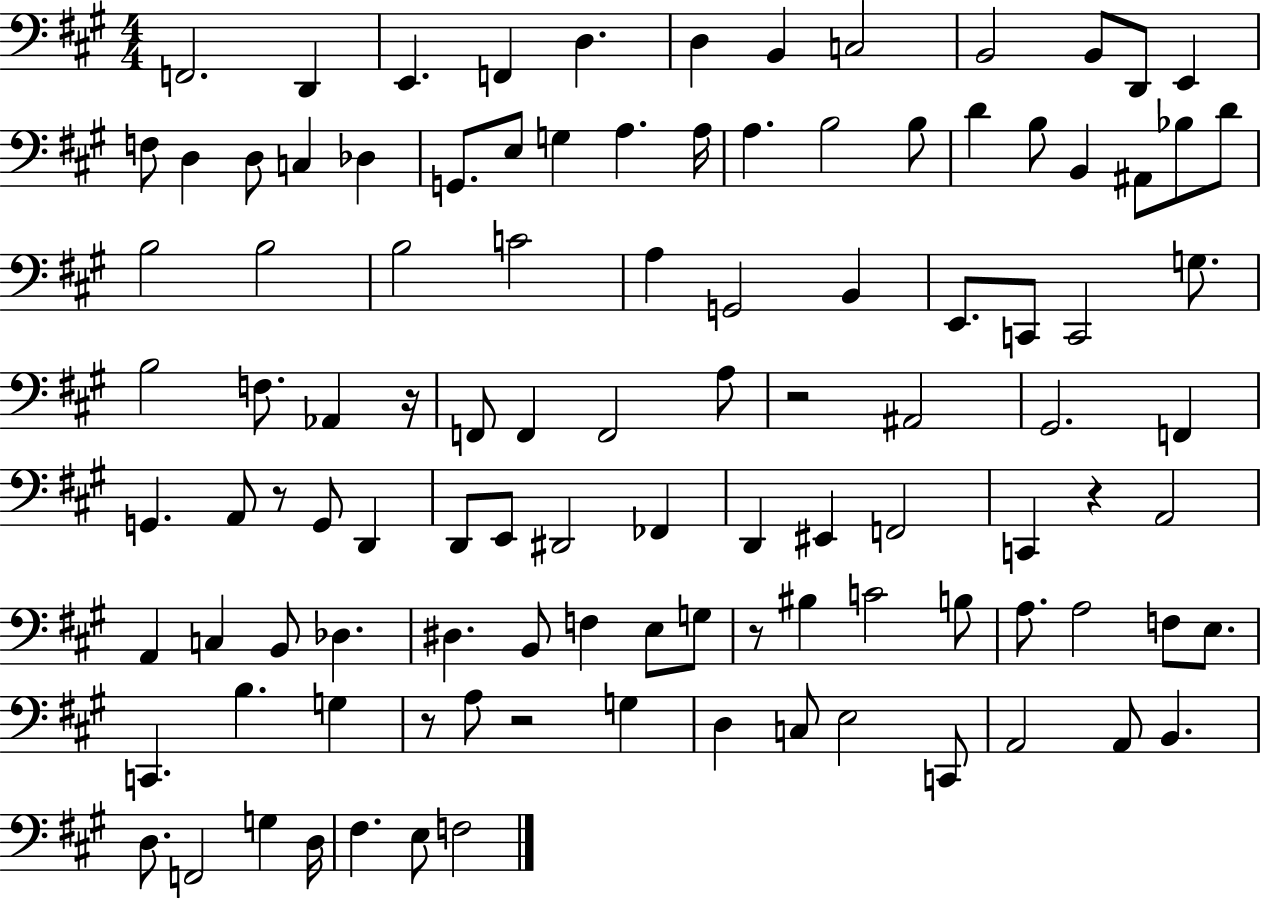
X:1
T:
M:4/4
L:1/8
K:A clef=bass
=F,,6 D,,2 | E,,3 =F,,2 D,3 | D,2 B,,2 =C,4 | B,,4 B,, D,, E,,2 |
=F, D,2 D, =C,2 _D,2 | =G,,3/2 E, =G,2 A,3 A,/2 | A,3 B,4 B, | D2 B, B,,2 ^A,, _B, D |
B,4 B,4 | B,4 =C4 | A,2 =G,,4 B,,2 | E,,3/2 =C,, =C,,4 =G,3/2 |
B,4 =F,3/2 _A,,2 z/2 | =F,, =F,,2 =F,,4 A, | z4 ^A,,4 | G,,6 =F,,2 |
=G,,3 A,, z =G,, D,,2 | D,, E,, ^D,,4 _F,,2 | D,,2 ^E,,2 =F,,4 | =C,,2 z2 A,,4 |
A,,2 =C,2 B,, _D,3 | ^D,3 B,, =F,2 E, =G, | z ^B,2 =C4 =B, | A,3/2 A,4 =F, E,3/2 |
=C,,3 B,3 =G,2 | z A, z4 =G,2 | D,2 =C, E,4 =C,, | A,,4 A,, B,,3 |
D,3/2 =F,,4 =G,2 D,/2 | F,3 E, =F,4 |]